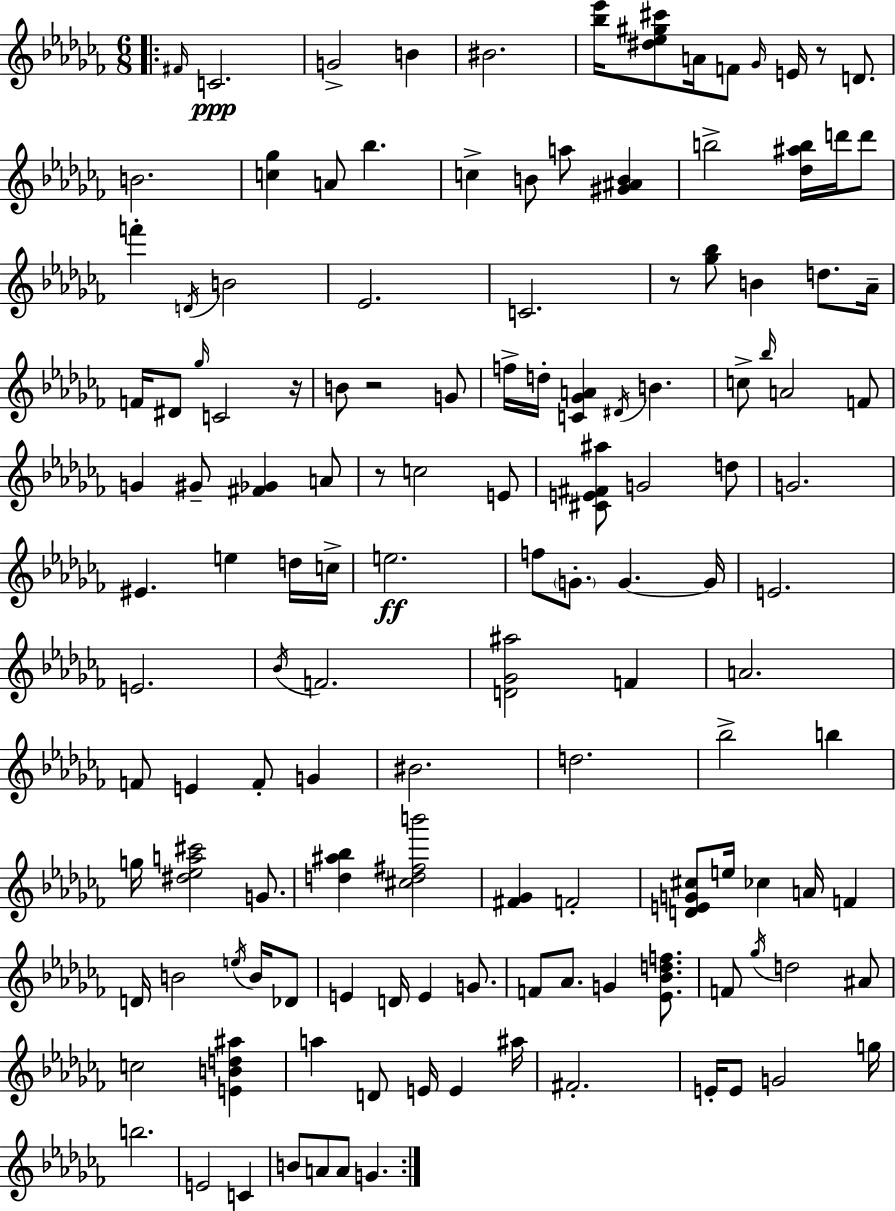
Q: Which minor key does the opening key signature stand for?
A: Ab minor